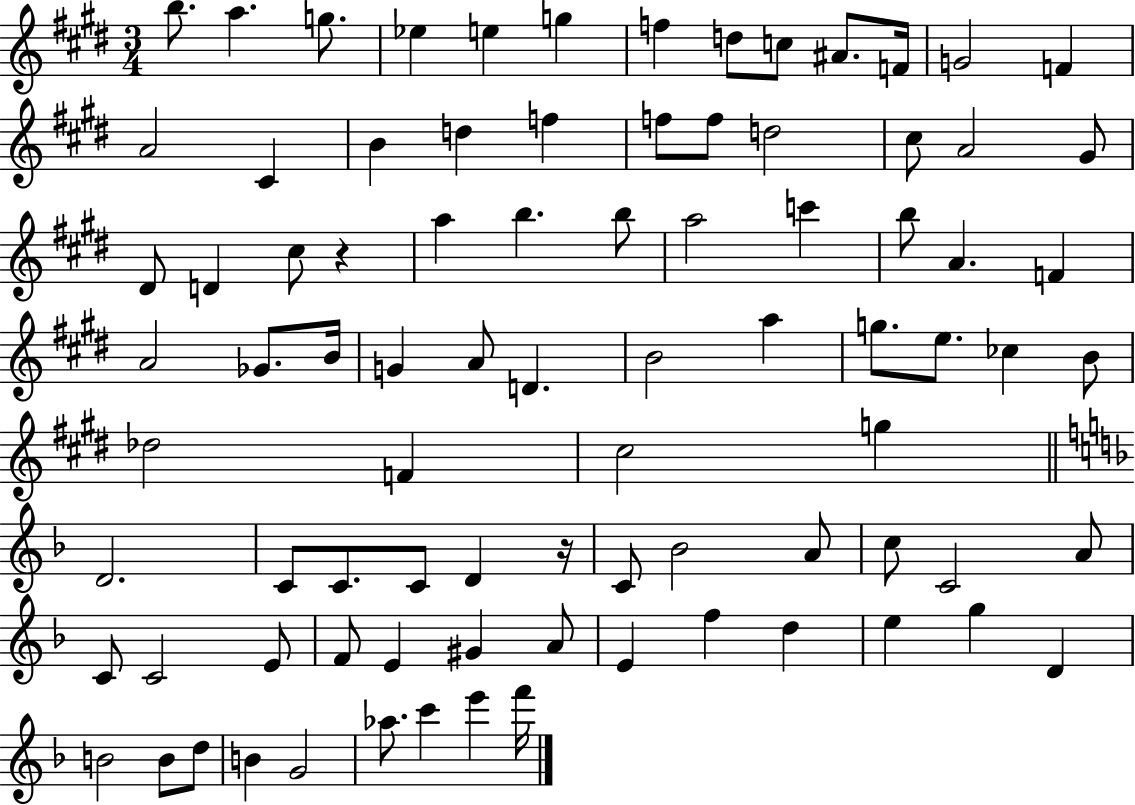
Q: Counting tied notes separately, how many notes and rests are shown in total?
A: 86